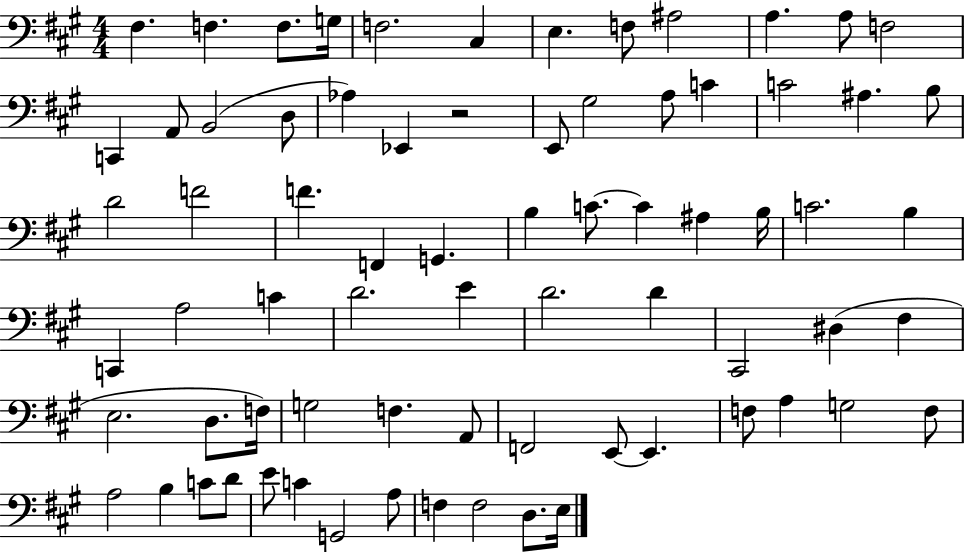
X:1
T:
M:4/4
L:1/8
K:A clef=bass
F,3 =F,3 =F,3/2 =G,/2 | =F,6 C,2 | E,3 =F, ^A,4 | A,3 A, =F,4 |
=C,,2 A,, (B,,4 D, | _A,2) _E,,2 z4 | E,, G,4 A, =C2 | =C4 ^A,3 B, |
D4 =F4 | =F3 =F,,2 =G,,3 | B,2 =C3/2- =C2 ^A,2 B,/2 | =C6 B,2 |
=C,,2 A,4 =C2 | D6 E2 | D6 D2 | C,,4 (^D,2 F,2 |
E,6 D,3/2 =F,/2) | =G,4 =F,3 A,, | =F,,4 E,,- E,,3 | =F, A,2 =G,4 =F, |
A,4 B,2 =C D | E =C2 =G,,4 A, | =F,2 =F,4 D,3/2 E,/2 |]